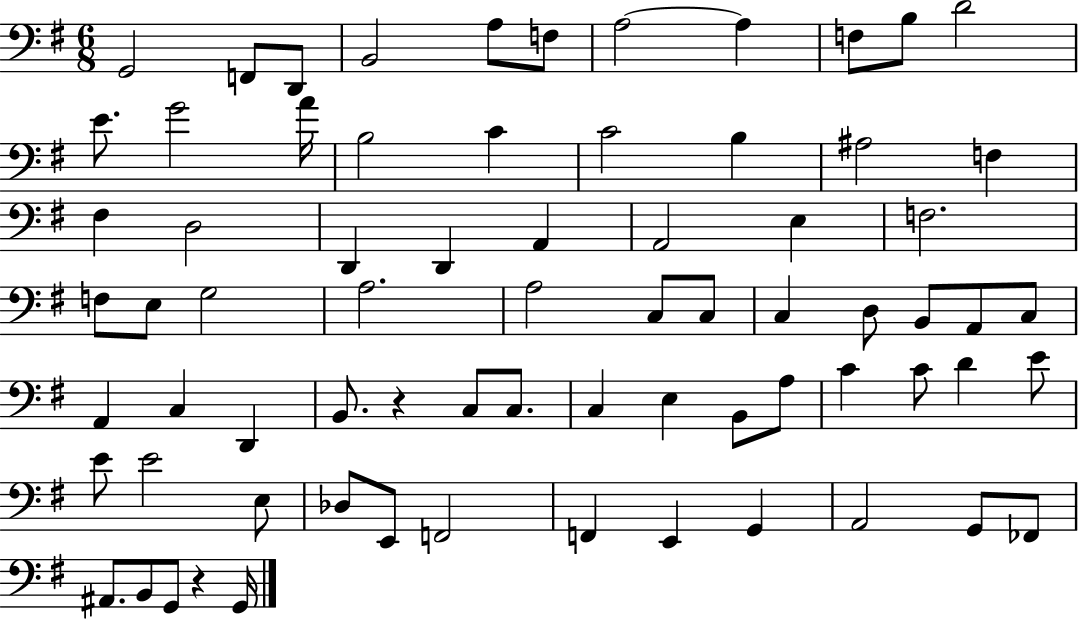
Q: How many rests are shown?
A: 2